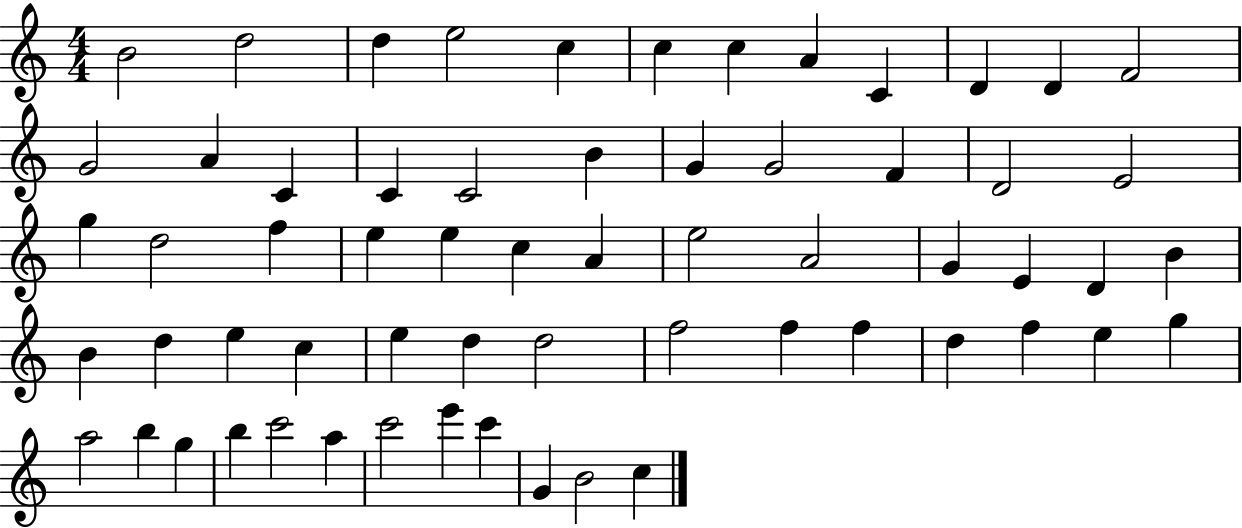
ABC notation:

X:1
T:
M:4/4
L:1/8
K:C
B4 d4 | d2 e4 c2 | c2 c2 A2 C2 | D2 D2 F4 |
G4 A2 C2 | C2 C4 B2 | G2 G4 F2 | D4 E4 |
g2 d4 f2 | e2 e2 c2 A2 | e4 A4 | G2 E2 D2 B2 |
B2 d2 e2 c2 | e2 d2 d4 | f4 f2 f2 | d2 f2 e2 g2 |
a4 b2 g2 | b2 c'4 a2 | c'4 e'2 c'2 | G2 B4 c2 |]